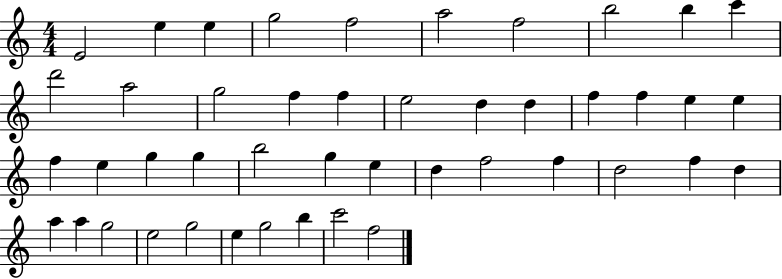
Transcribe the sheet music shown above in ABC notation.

X:1
T:
M:4/4
L:1/8
K:C
E4 e2 e2 | g4 f4 | a4 f4 | b4 b2 c'2 |
d'4 a4 | g4 f2 f2 | e4 d2 d2 | f2 f2 e2 e2 |
f2 e2 g2 g2 | b4 g2 e2 | d2 f4 f2 | d4 f2 d2 |
a2 a2 g4 | e4 g4 | e2 g4 b2 | c'4 f4 |]